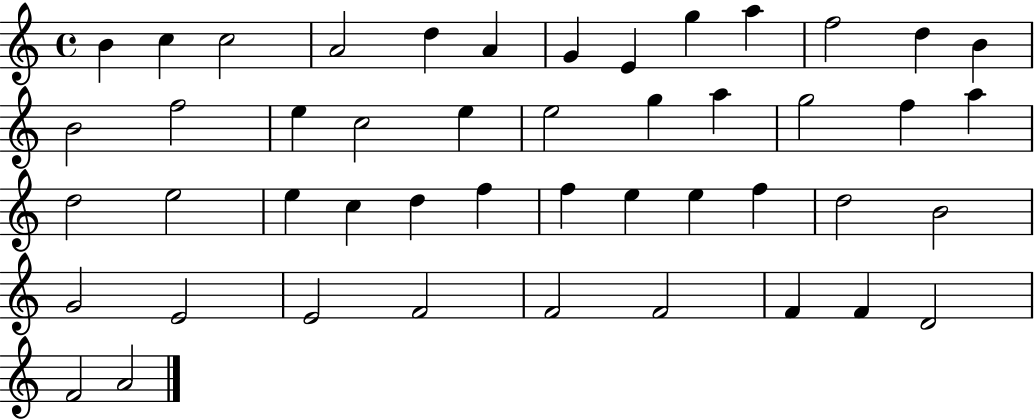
B4/q C5/q C5/h A4/h D5/q A4/q G4/q E4/q G5/q A5/q F5/h D5/q B4/q B4/h F5/h E5/q C5/h E5/q E5/h G5/q A5/q G5/h F5/q A5/q D5/h E5/h E5/q C5/q D5/q F5/q F5/q E5/q E5/q F5/q D5/h B4/h G4/h E4/h E4/h F4/h F4/h F4/h F4/q F4/q D4/h F4/h A4/h